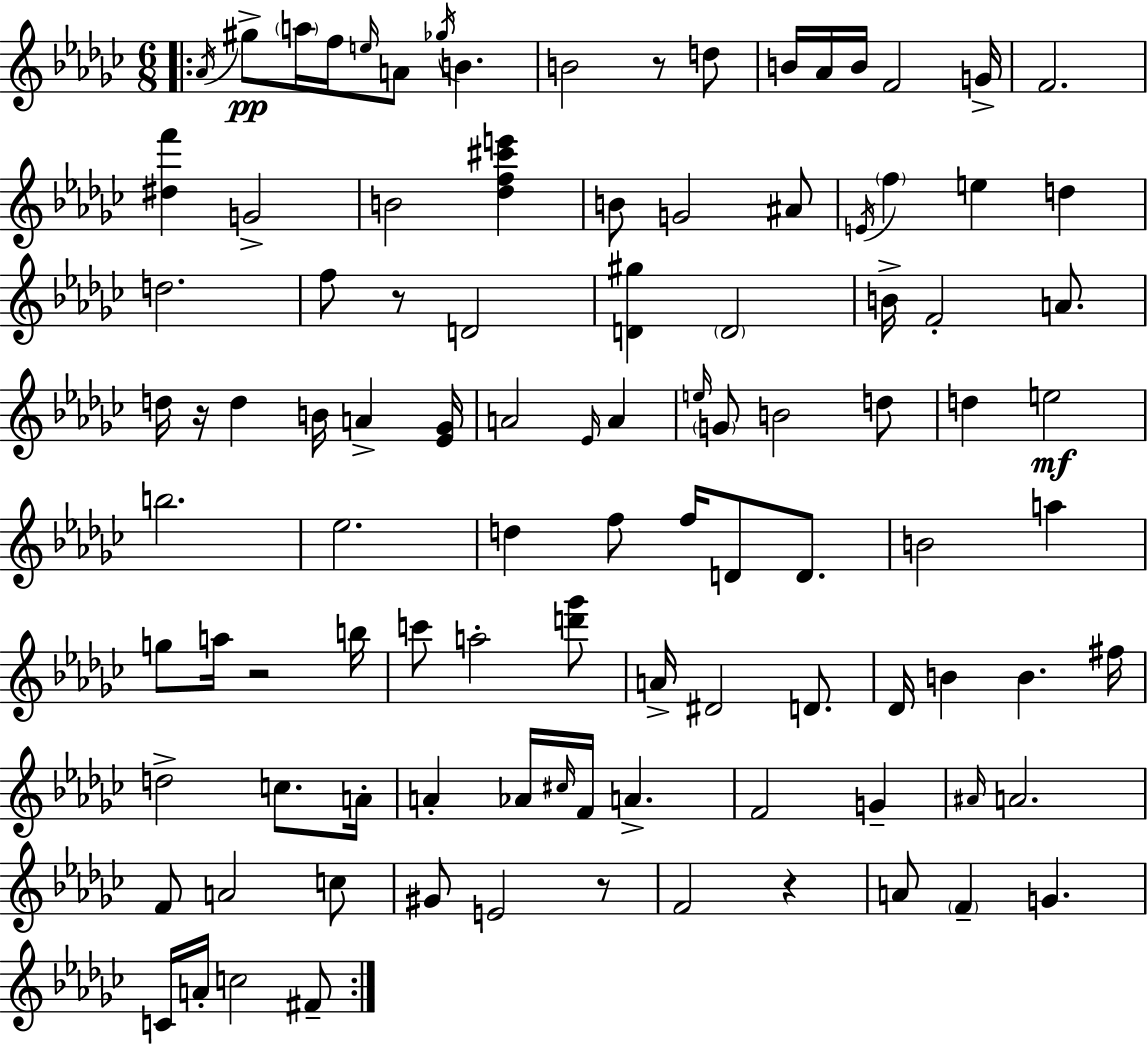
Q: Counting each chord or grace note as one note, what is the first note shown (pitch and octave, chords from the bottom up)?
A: Ab4